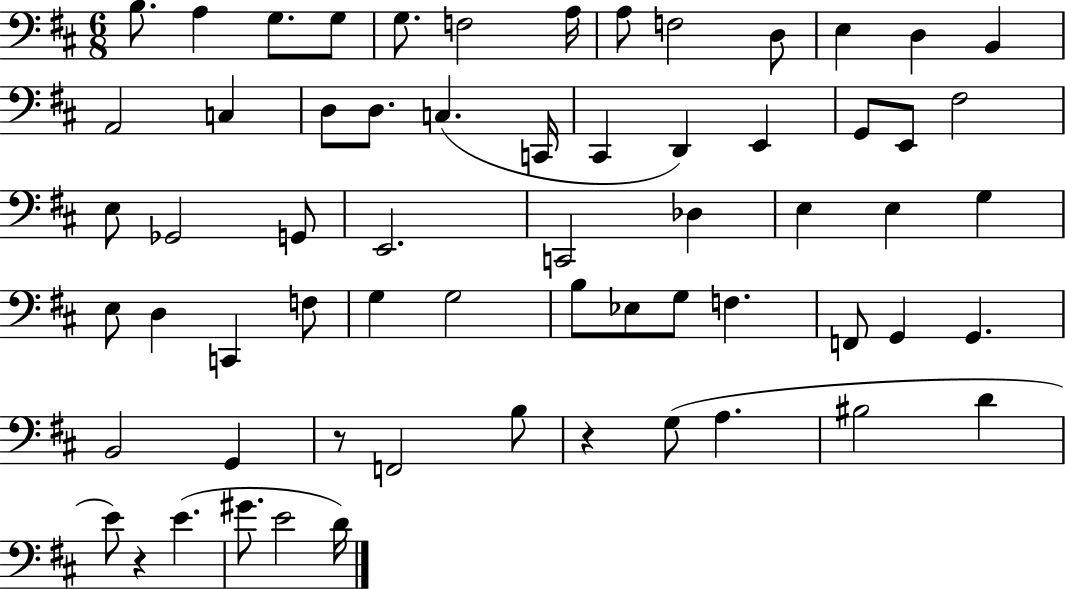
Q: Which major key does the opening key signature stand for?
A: D major